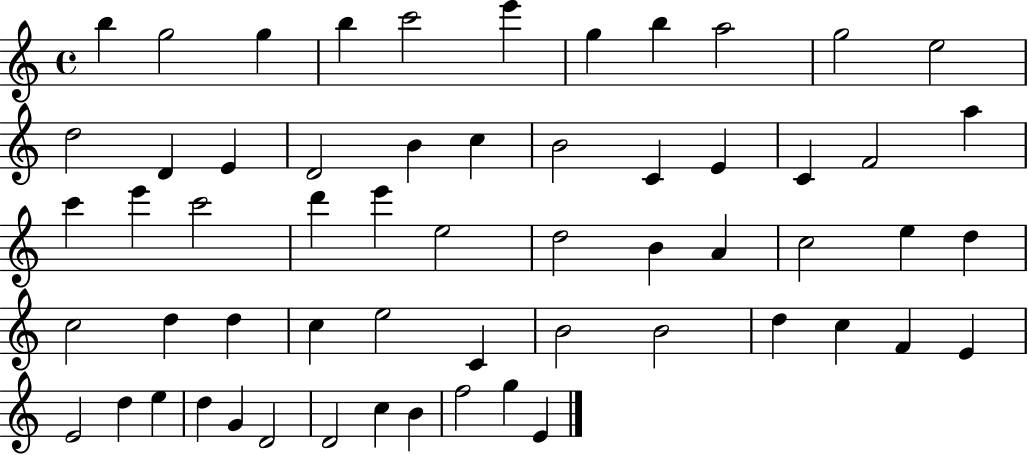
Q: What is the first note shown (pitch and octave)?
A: B5